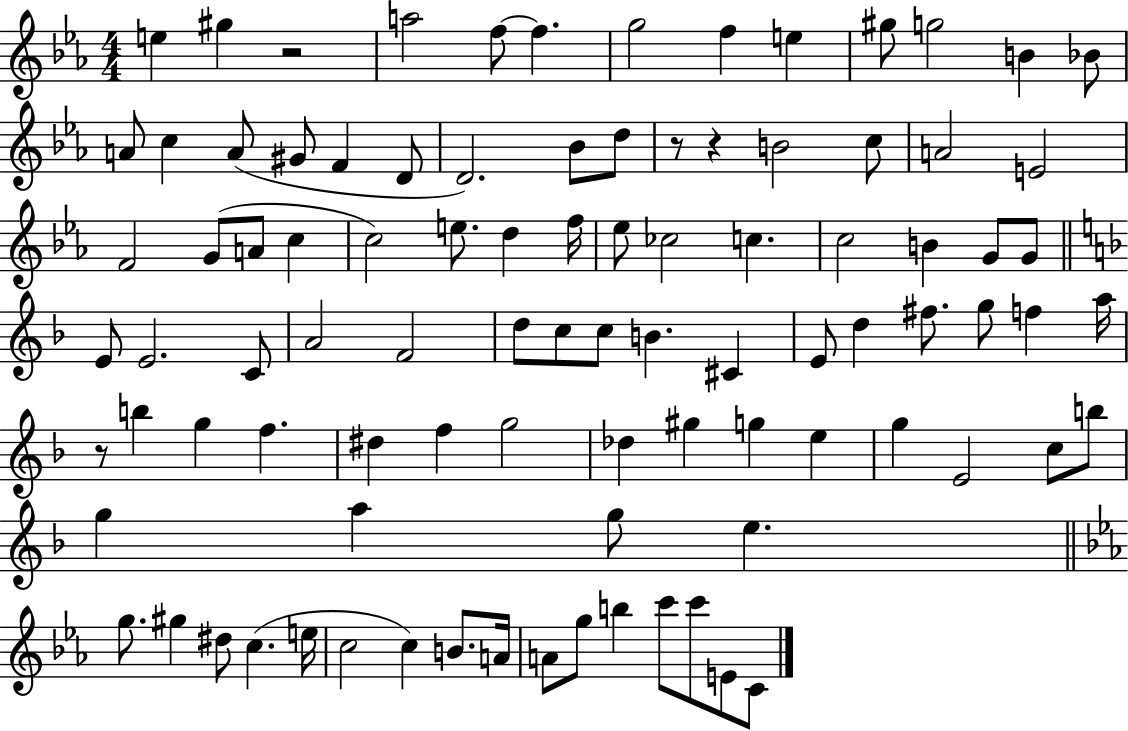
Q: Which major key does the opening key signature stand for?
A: Eb major